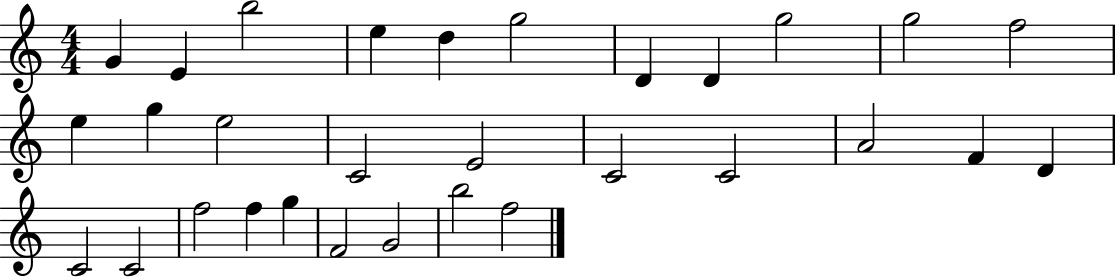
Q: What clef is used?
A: treble